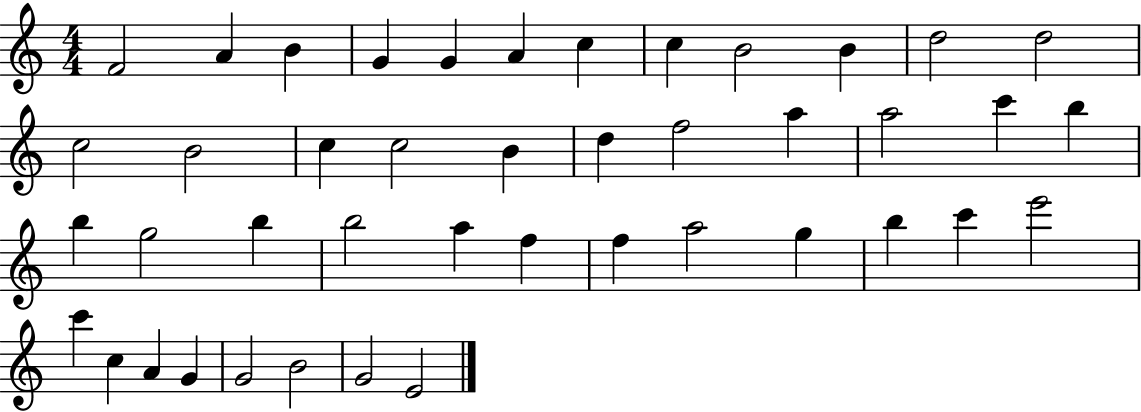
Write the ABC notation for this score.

X:1
T:
M:4/4
L:1/8
K:C
F4 A2 B2 | G2 G2 A2 c2 | c2 B4 B2 | d4 d4 |
c4 B4 | c2 c4 B2 | d2 f4 a2 | a4 c'2 b2 |
b2 g4 b2 | b4 a2 f2 | f2 a4 g2 | b2 c'2 e'4 |
c'2 c2 A2 G2 | G4 B4 | G4 E4 |]